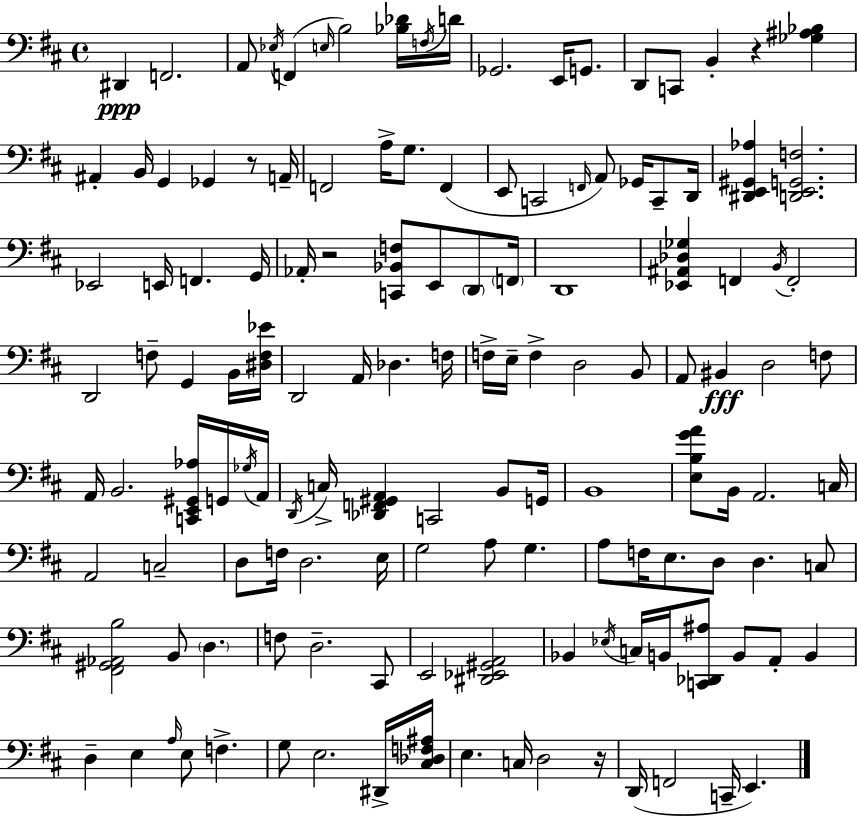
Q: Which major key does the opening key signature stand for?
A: D major